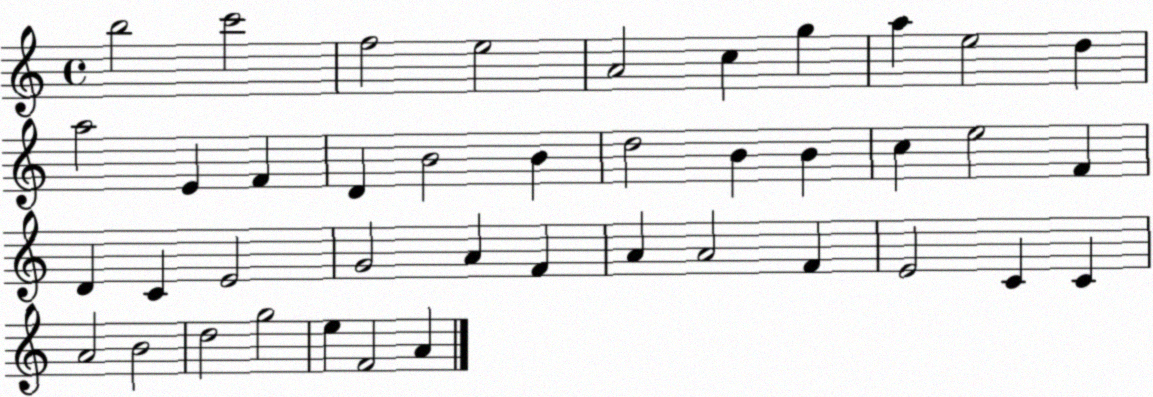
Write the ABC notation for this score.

X:1
T:
M:C
L:1/8
K:C
b4 c'4 | f4 e4 | A4 c2 g2 | a2 e4 d2 |
a4 E2 F2 | D2 B4 B2 | d4 B2 B2 | c2 e4 F2 |
D2 C2 E4 | G4 A2 F2 | A2 A4 F2 | E4 C2 C2 |
A4 B4 | d4 g4 | e2 F4 A2 |]